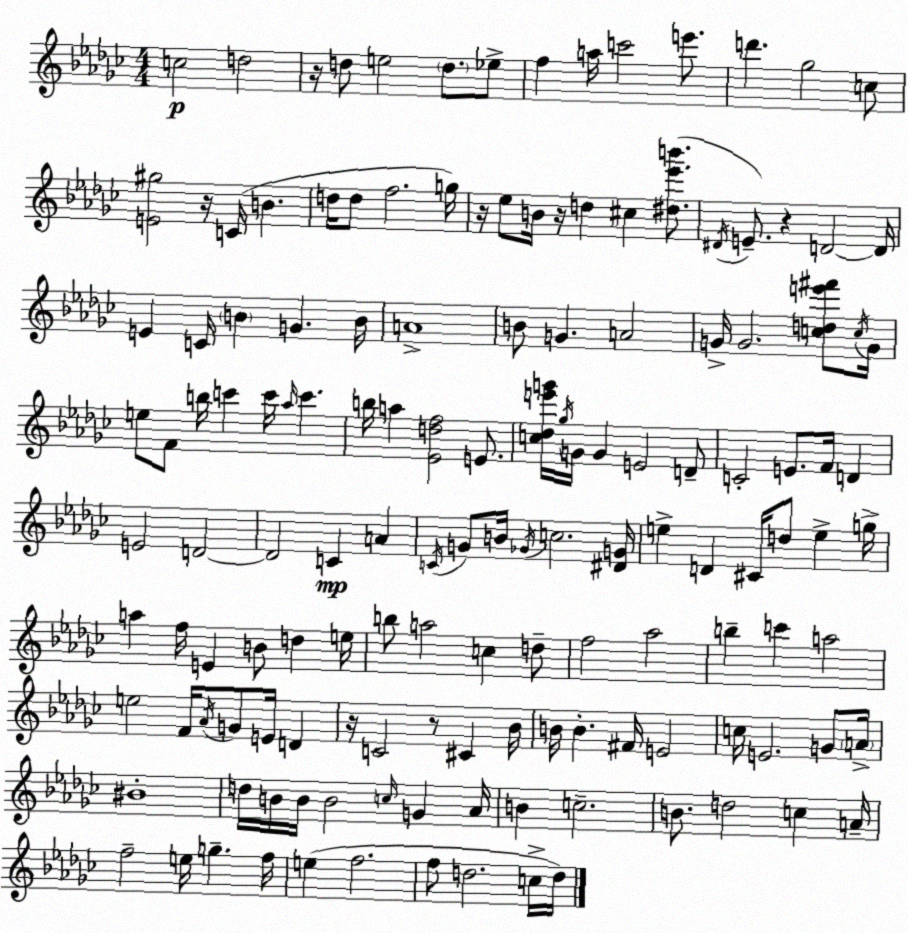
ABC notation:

X:1
T:
M:4/4
L:1/8
K:Ebm
!p!=c4 =d4 | z/2 =d =e4 =d3/2 !accent!_e | f2 =a/2 =c'4 =e'3/2 | =d'3 g4 =c |
[=E^g]4 z/2 (=C/2 =B3 | =d/2 =d f6 =g/2) | z/2 e =B/2 z/2 =d2 ^c2 ([^de'=b']3/2 | {/^D/2} !tenuto!=E3/2) z2 =D4- =D/2 |
=E2 =C/2 =B2 =G3 =B/2 | !accent!=A8 | =B =G3 =A4 | !accent!=G/2 =G6 [=c=d=e'^f'] {/=c/2} =G/2 |
=e F =b/2 =c'2 =c'/2 {a/2} =c'3 | =b/2 =a2 [E=df]4 =E3/2 | [=cd=e'=g']/2 {/_g/2} =G/2 =G2 =E4 !tenuto!=D | .=C4 =E3/2 F/2 =D2 |
=E4 =D4- | =D4 !mp!=C2 =A2 | {/=C/2} =G =B/2 {/_G/2} =c6 [^D=G]/2 | !accent!=e2 =D2 ^C/2 =d !accent!=e2 !accent!=g/2 |
=a2 f/2 =E2 =B =d2 =e/2 | =b =a4 =c2 !tenuto!=d | f4 a4 | !tenuto!=b2 =c'2 =a4 |
=e4 F/2 {/A/2} =G =E/2 =D2 | z/2 =C4 z ^C2 B/2 | =B/2 .=B3 ^F/2 =E4 | =c/2 =E6 =G !accent!=A/2 |
.^B8 | =d/2 =B/2 =B/2 =B4 {=c/2} =G2 A/2 | =B2 !tenuto!=c6 | =B3/2 =d4 =c2 !tenuto!=A/2 |
!tenuto!f4 =e/2 !tenuto!=g3 f/2 | (=e2 f6 | f =d6 !accent!=c/2 =d/2) |]